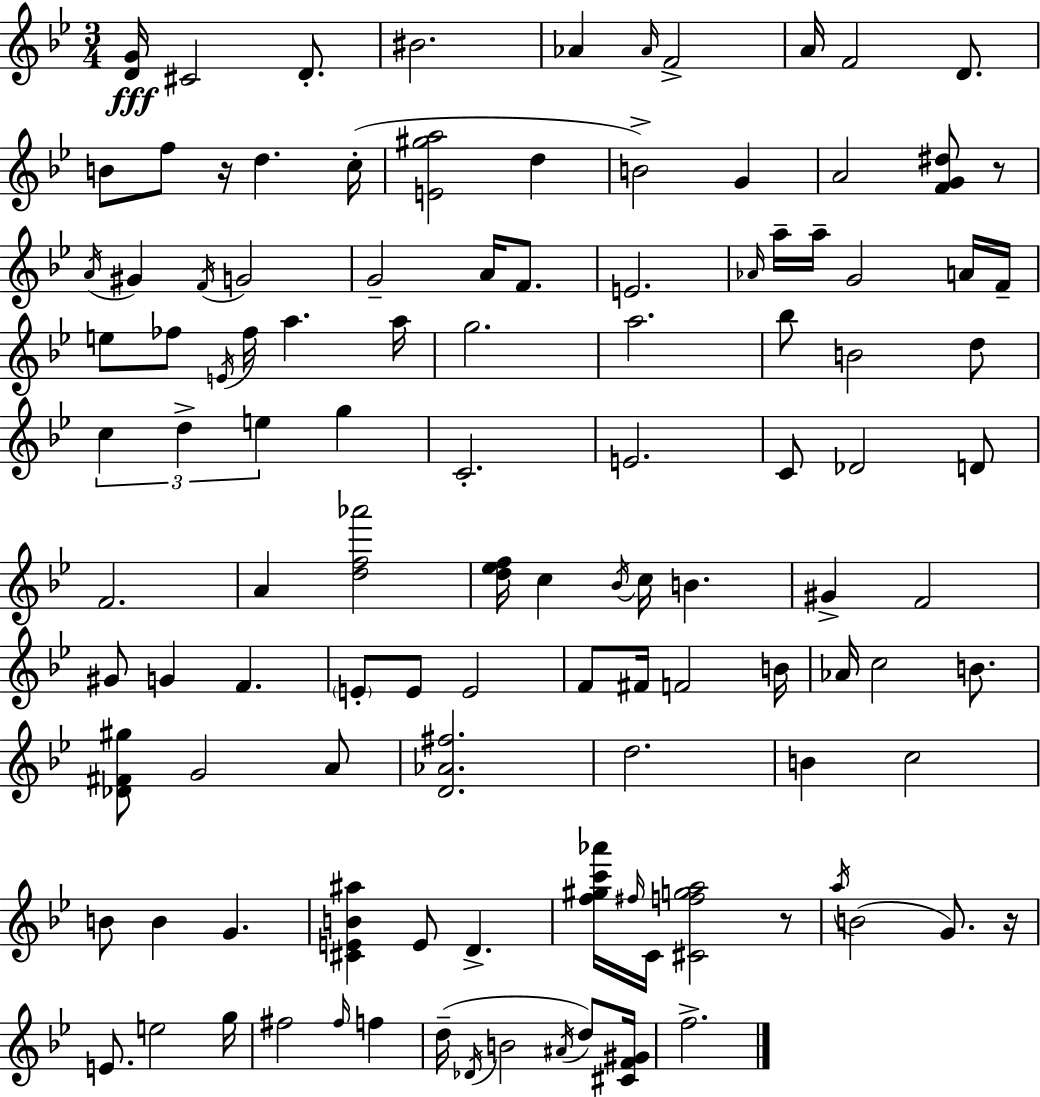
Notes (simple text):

[D4,G4]/s C#4/h D4/e. B#4/h. Ab4/q {Ab4/s} F4/h A4/s F4/h D4/e. B4/e F5/e R/s D5/q. C5/s [E4,G#5,A5]/h D5/q B4/h G4/q A4/h [F4,G4,D#5]/e R/e {A4/s} G#4/q {F4/s} G4/h G4/h A4/s F4/e. E4/h. {Ab4/s} A5/s A5/s G4/h A4/s F4/s E5/e Fb5/e {E4/s} Fb5/s A5/q. A5/s G5/h. A5/h. Bb5/e B4/h D5/e 3(C5/q D5/q E5/q) G5/q C4/h. E4/h. C4/e Db4/h D4/e F4/h. A4/q [D5,F5,Ab6]/h [D5,Eb5,F5]/s C5/q {Bb4/s} C5/s B4/q. G#4/q F4/h G#4/e G4/q F4/q. E4/e E4/e E4/h F4/e F#4/s F4/h B4/s Ab4/s C5/h B4/e. [Db4,F#4,G#5]/e G4/h A4/e [D4,Ab4,F#5]/h. D5/h. B4/q C5/h B4/e B4/q G4/q. [C#4,E4,B4,A#5]/q E4/e D4/q. [F5,G#5,C6,Ab6]/s {F#5/s} C4/s [C#4,F5,G5,A5]/h R/e {A5/s} B4/h G4/e. R/s E4/e. E5/h G5/s F#5/h {F#5/s} F5/q D5/s {Db4/s} B4/h {A#4/s} D5/e [C#4,F4,G#4]/s F5/h.